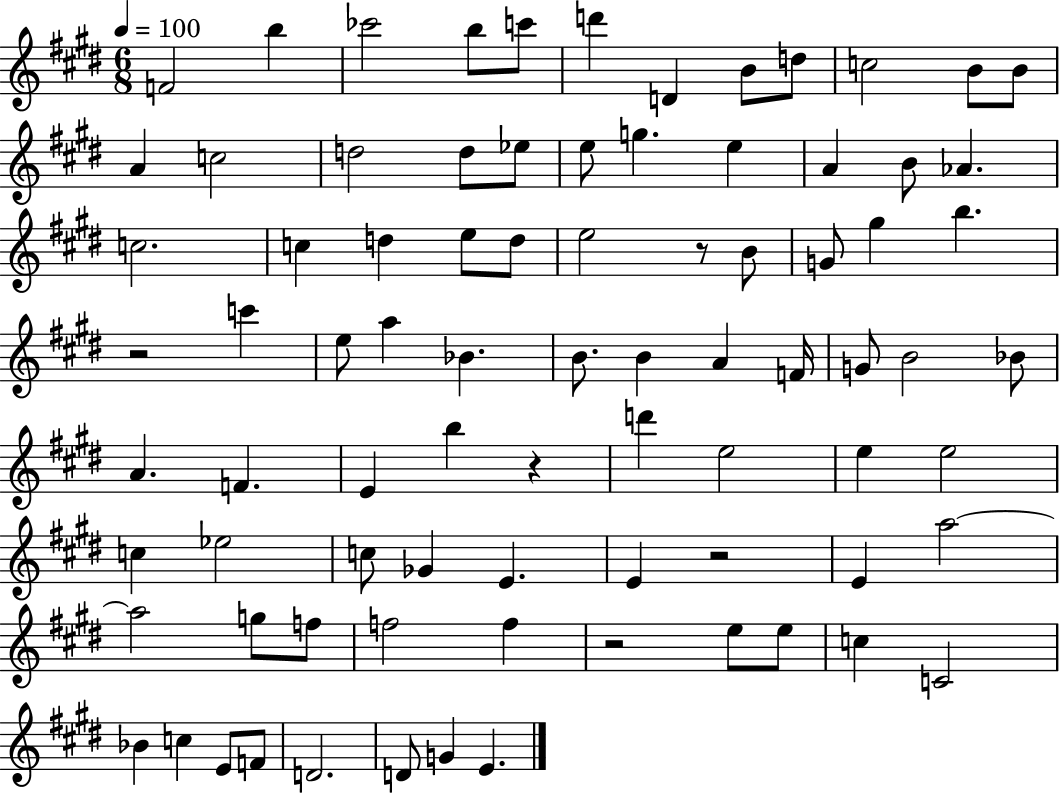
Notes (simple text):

F4/h B5/q Cb6/h B5/e C6/e D6/q D4/q B4/e D5/e C5/h B4/e B4/e A4/q C5/h D5/h D5/e Eb5/e E5/e G5/q. E5/q A4/q B4/e Ab4/q. C5/h. C5/q D5/q E5/e D5/e E5/h R/e B4/e G4/e G#5/q B5/q. R/h C6/q E5/e A5/q Bb4/q. B4/e. B4/q A4/q F4/s G4/e B4/h Bb4/e A4/q. F4/q. E4/q B5/q R/q D6/q E5/h E5/q E5/h C5/q Eb5/h C5/e Gb4/q E4/q. E4/q R/h E4/q A5/h A5/h G5/e F5/e F5/h F5/q R/h E5/e E5/e C5/q C4/h Bb4/q C5/q E4/e F4/e D4/h. D4/e G4/q E4/q.